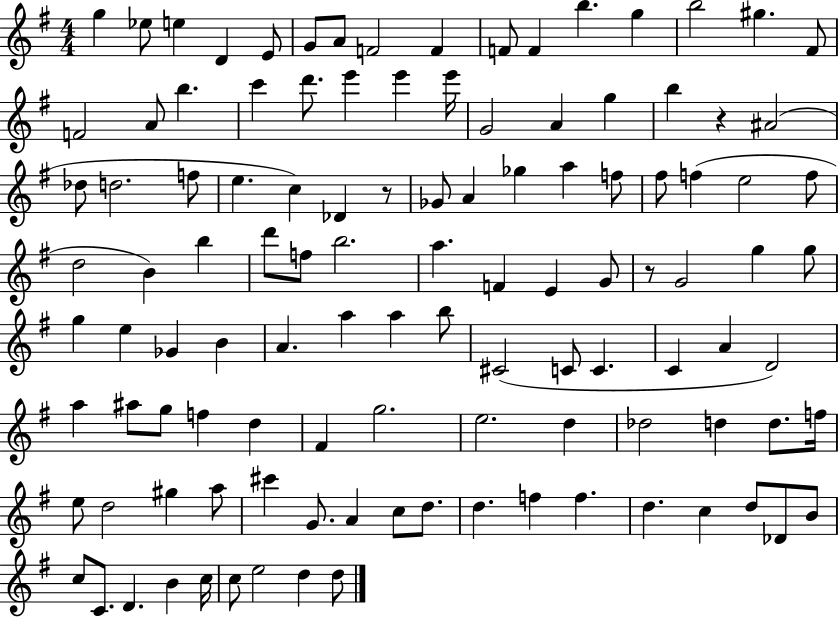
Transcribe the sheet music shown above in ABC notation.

X:1
T:
M:4/4
L:1/8
K:G
g2 _e =e2 D2 =E | G A =F4 =F2 | =F =F2 b3 g2 | b4 ^g3 F |
=F4 A b3 | c'2 d'3/2 e'2 e'2 e'/2 | G4 A2 g2 | b2 z2 (^A4 |
_d =d6 =f | e3 c2) _D2 z | _G A2 _g2 a2 =f | f (=f2 e4 =f |
d4 B2) b2 | d' =f b6 | a3 =F2 E2 G | z G4 g2 g |
g2 e2 _G2 B2 | A3 a2 a2 b | (^C4 =C =C3 | C2 A2 D4) |
a2 ^a g =f2 d2 | F2 g6 | e6 d2 | _d4 =d2 =d3/2 =f/2 |
e d4 ^g2 a | ^c'2 G3/2 A2 =c d3/2 | d3 =f2 =f3 | d3 c2 d _D B |
c C3/2 D3 B2 c/2 | c e4 d2 d |]